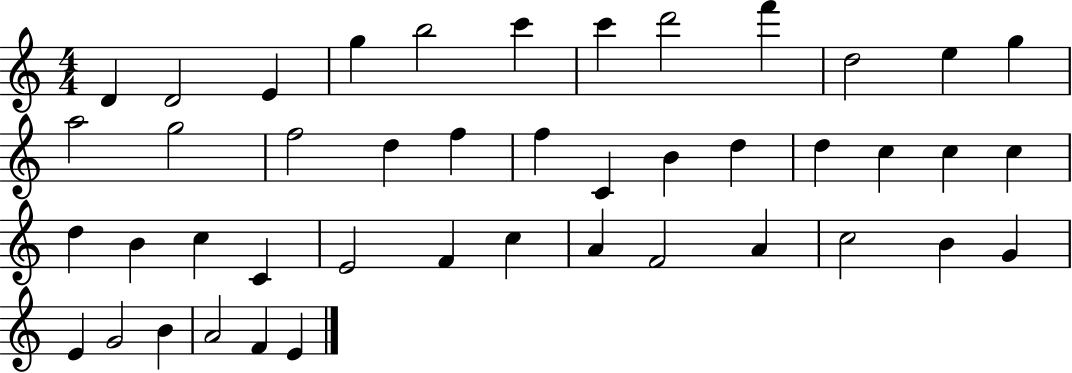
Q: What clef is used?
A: treble